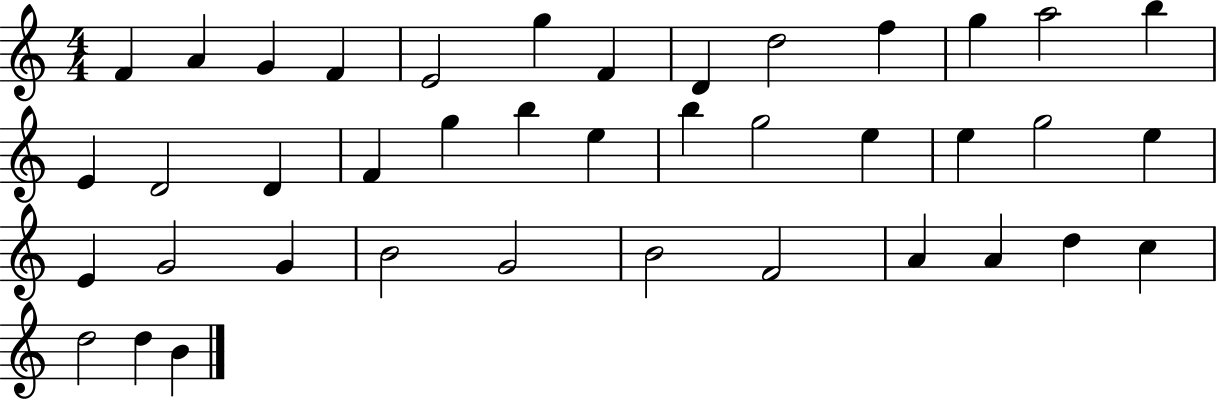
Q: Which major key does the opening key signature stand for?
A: C major